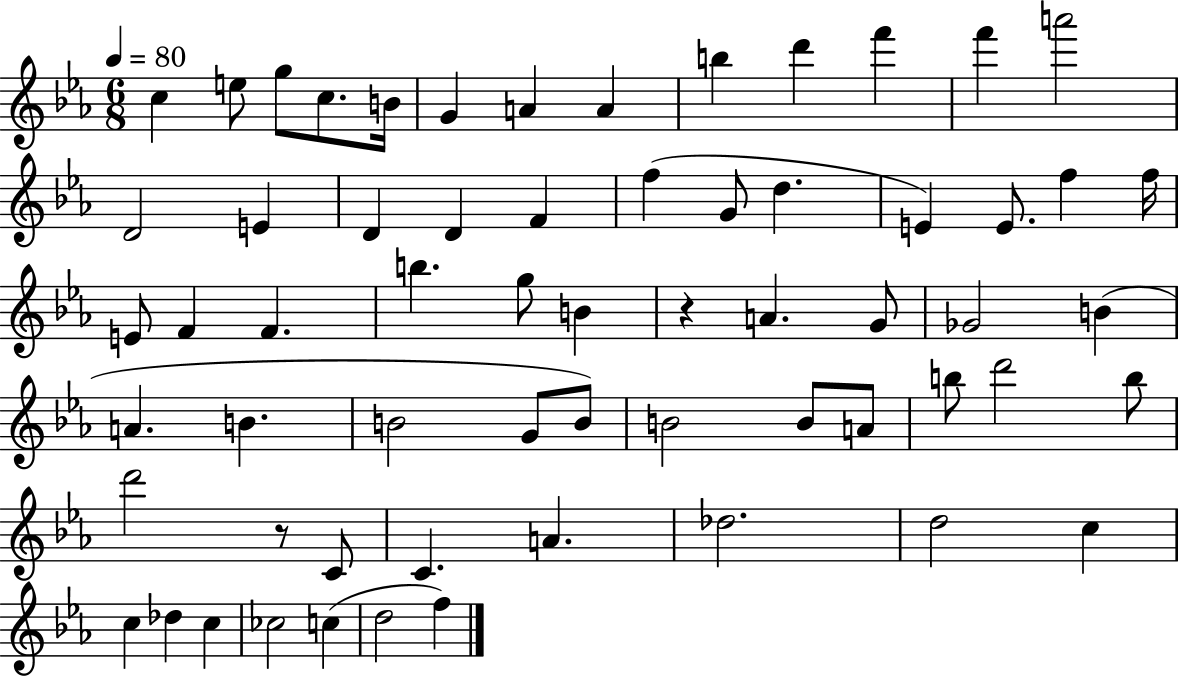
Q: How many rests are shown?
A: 2